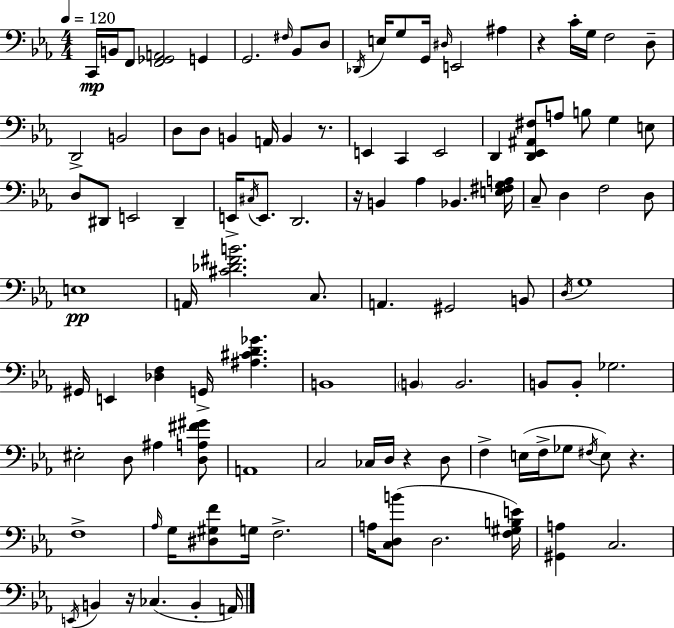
C2/s B2/s F2/e [F2,Gb2,A2]/h G2/q G2/h. {F#3/s} Bb2/e D3/e {Db2/s} E3/s G3/e G2/s {D#3/s} E2/h A#3/q R/q C4/s G3/s F3/h D3/e D2/h B2/h D3/e D3/e B2/q A2/s B2/q R/e. E2/q C2/q E2/h D2/q [D2,Eb2,A#2,F#3]/e A3/e B3/e G3/q E3/e D3/e D#2/e E2/h D#2/q E2/s {C#3/s} E2/e. D2/h. R/s B2/q Ab3/q Bb2/q. [E3,F#3,G3,A3]/s C3/e D3/q F3/h D3/e E3/w A2/s [C#4,Db4,F#4,B4]/h. C3/e. A2/q. G#2/h B2/e {D3/s} G3/w G#2/s E2/q [Db3,F3]/q G2/s [A#3,C#4,D4,Gb4]/q. B2/w B2/q B2/h. B2/e B2/e Gb3/h. E#3/h D3/e A#3/q [D3,A3,F#4,G#4]/e A2/w C3/h Cb3/s D3/s R/q D3/e F3/q E3/s F3/s Gb3/e {F#3/s} E3/e R/q. F3/w {Ab3/s} G3/s [D#3,G#3,F4]/e G3/s F3/h. A3/s [C3,D3,B4]/e D3/h. [F3,G#3,B3,E4]/s [G#2,A3]/q C3/h. {E2/s} B2/q R/s Cb3/q. B2/q A2/s